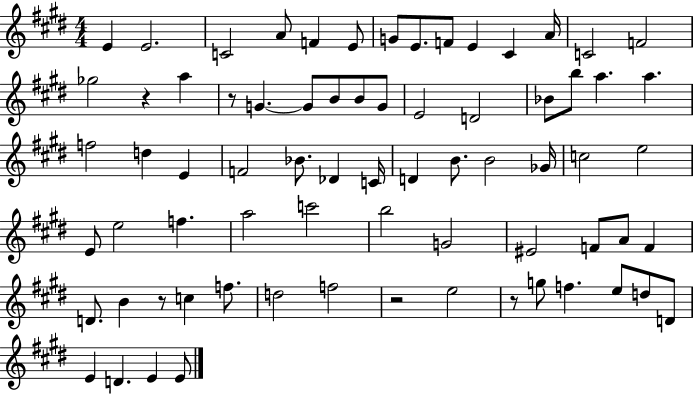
E4/q E4/h. C4/h A4/e F4/q E4/e G4/e E4/e. F4/e E4/q C#4/q A4/s C4/h F4/h Gb5/h R/q A5/q R/e G4/q. G4/e B4/e B4/e G4/e E4/h D4/h Bb4/e B5/e A5/q. A5/q. F5/h D5/q E4/q F4/h Bb4/e. Db4/q C4/s D4/q B4/e. B4/h Gb4/s C5/h E5/h E4/e E5/h F5/q. A5/h C6/h B5/h G4/h E#4/h F4/e A4/e F4/q D4/e. B4/q R/e C5/q F5/e. D5/h F5/h R/h E5/h R/e G5/e F5/q. E5/e D5/e D4/e E4/q D4/q. E4/q E4/e